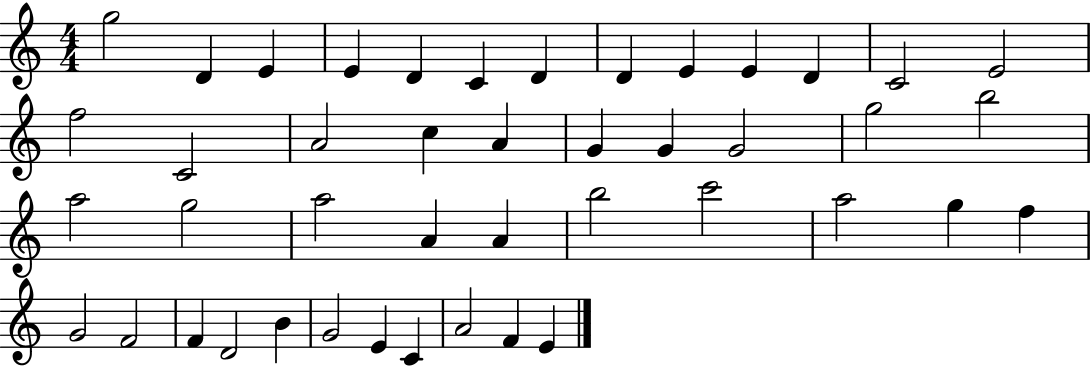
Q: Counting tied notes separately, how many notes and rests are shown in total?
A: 44